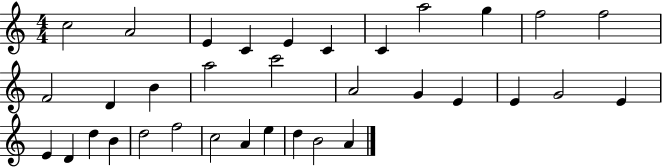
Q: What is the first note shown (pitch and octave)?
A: C5